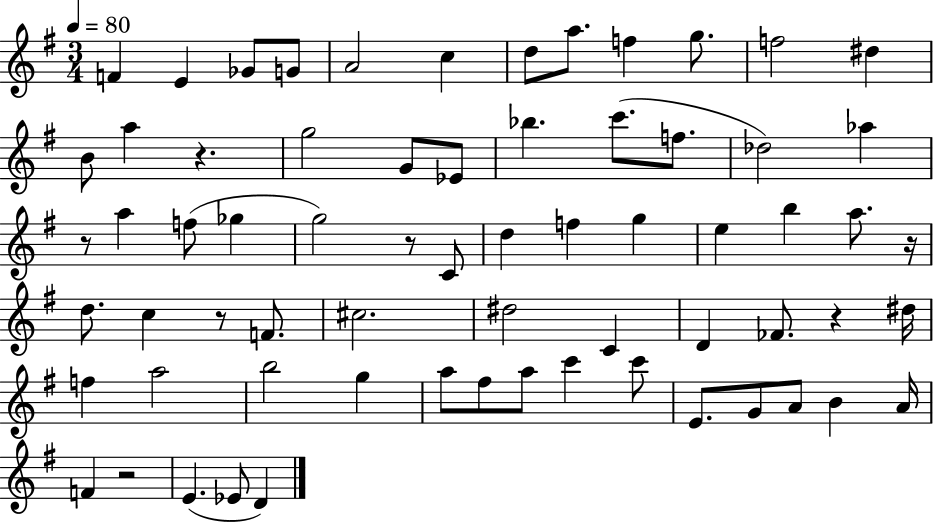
X:1
T:
M:3/4
L:1/8
Q:1/4=80
K:G
=F2 E2 _G =G | A4 c2 | d a3/2 =f2 g3/2 | =f4 ^d2 |
B a2 z3 | g4 G _E | _b3 (c'3/2 =f3/2 | _d4) _a2 |
z a2 (=f _g2 | g4) z C | d2 =f2 g2 | e2 b2 a3/2 z/2 |
d3/2 c2 z =F3/2 | ^c6 | ^d4 C2 | D2 _F3/2 z2 ^d/2 |
=f2 a4 | b4 g2 | a f a c'2 c' | E3/2 G A B2 A/2 |
=F2 z4 | (E3 _E D2) |]